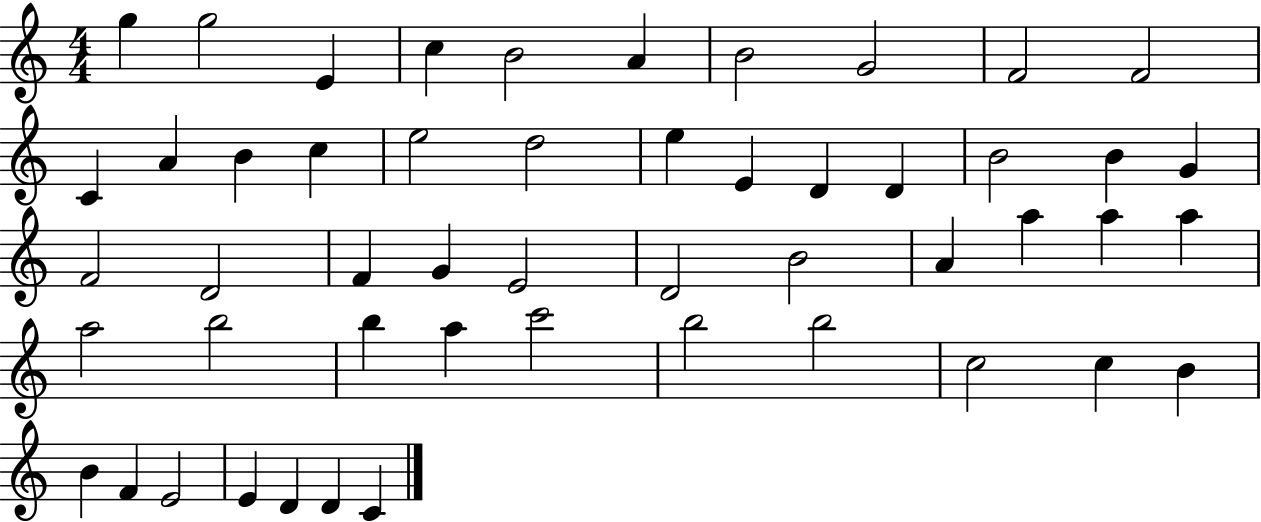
{
  \clef treble
  \numericTimeSignature
  \time 4/4
  \key c \major
  g''4 g''2 e'4 | c''4 b'2 a'4 | b'2 g'2 | f'2 f'2 | \break c'4 a'4 b'4 c''4 | e''2 d''2 | e''4 e'4 d'4 d'4 | b'2 b'4 g'4 | \break f'2 d'2 | f'4 g'4 e'2 | d'2 b'2 | a'4 a''4 a''4 a''4 | \break a''2 b''2 | b''4 a''4 c'''2 | b''2 b''2 | c''2 c''4 b'4 | \break b'4 f'4 e'2 | e'4 d'4 d'4 c'4 | \bar "|."
}